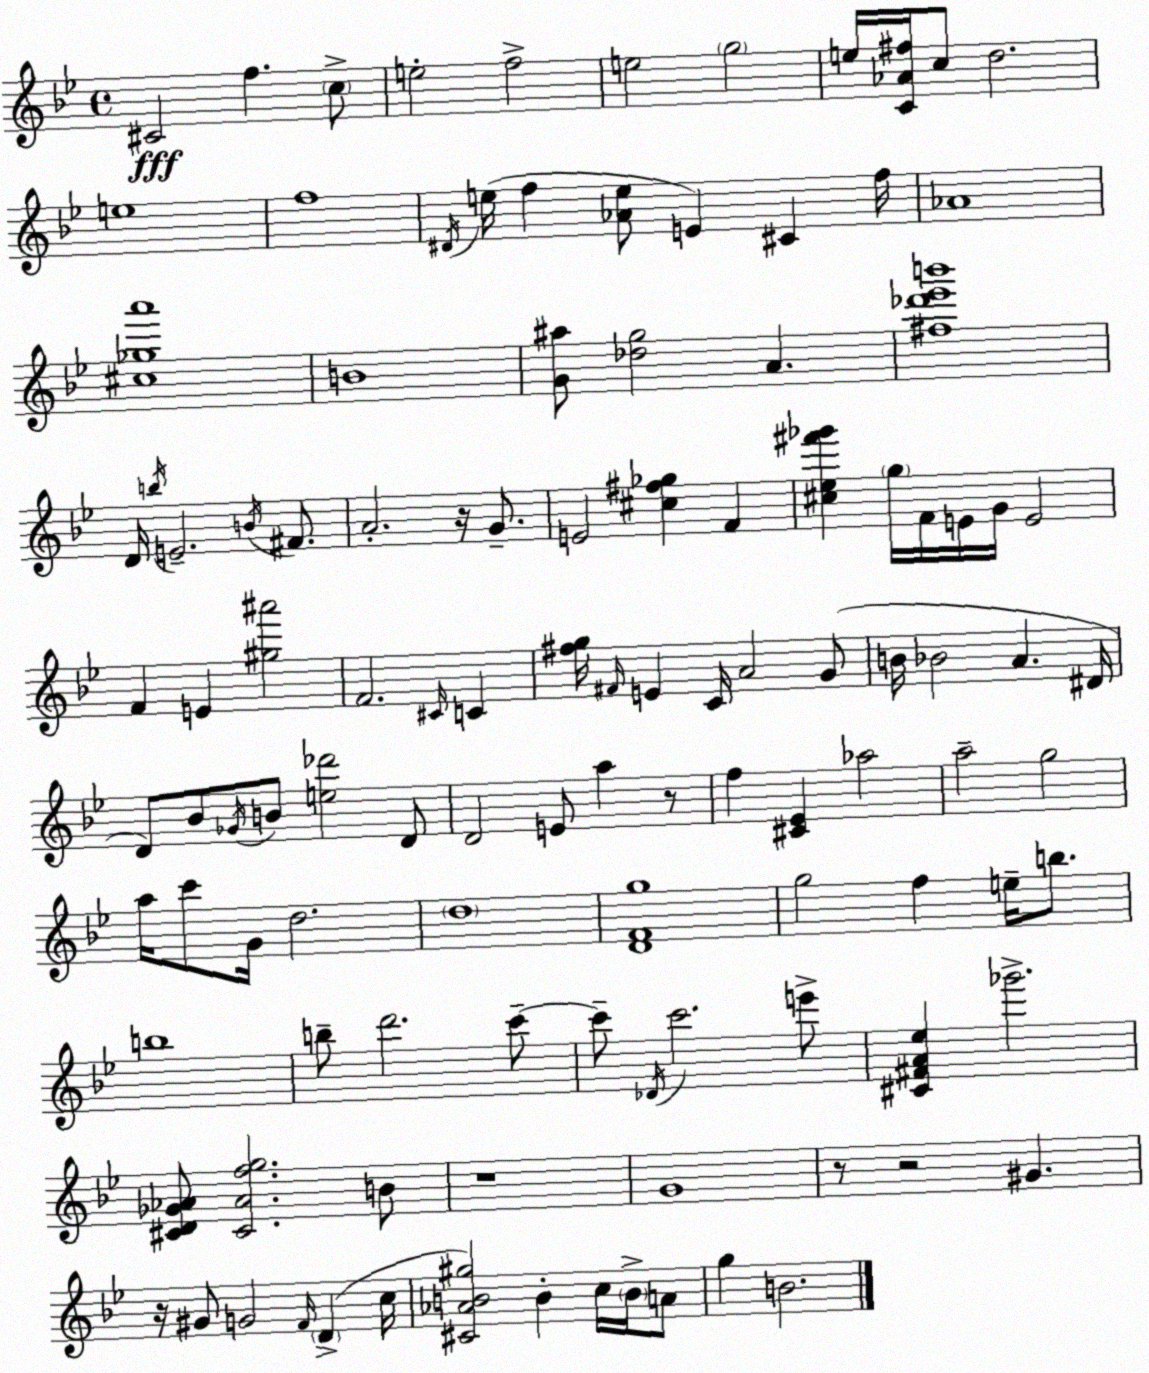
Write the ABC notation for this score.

X:1
T:
M:C
L:1/8
K:Gm
!fff!^C4 f3 !accent!=c | .=e4 !accent!f4 | =e4 g4 | =e/2 [C_A^f]/2 c d6 |
=e8 | f8 | {/^D/2} (=e/2 f2 [_A=e] =E2) ^C2 f/2 | _A8 |
[^c_ga']8 | =B8 | [G^a] [_dg]4 =A3 | [^f_d'e'=b']8 |
D/2 {/=b/2} !tenuto!=E6 {/=B/2} ^F3/2 | .A6 z/2 !tenuto!G3/2 | =E4 [^c^f_g]2 =F2 | [^ce^f'_g']2 =g/2 =F/2 =E/2 =G/2 =E4 |
F2 =E2 [^g^a']4 | F6 {^C/2} =C2 | [^fg]/2 {^F/2} =E2 C/2 A4 (G | =B/2 _B4 A3 ^D/2 |
D) B {/_G/2} =B [=e_d']4 =D | D4 =E a2 z | f2 [^CE]2 _a4 | !tenuto!a4 g4 |
a/2 c' G/2 d6 | d8 | [DFg]8 | g4 f2 !tenuto!=e/2 =b3/2 |
=b8 | !tenuto!=b d'6 !tenuto!c'- | !tenuto!c' {/_D/2} c'6 !accent!=e' | [^C^FAe]2 !accent!_g'6 |
[^CD_G_A] [^C_Af=g]6 =B | z8 | G8 | z z4 ^G3 |
z/2 ^G =G4 {F/2} (!accent!D2 c/2 | [^C_A=B^g]4) .=B2 =c/2 !accent!=B/2 =A | g2 =B6 |]